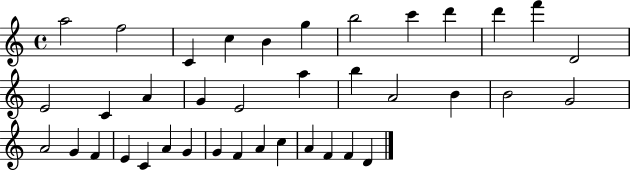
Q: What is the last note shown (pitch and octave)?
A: D4